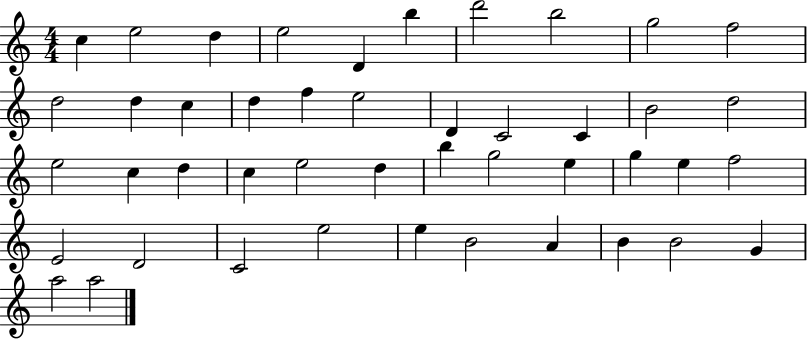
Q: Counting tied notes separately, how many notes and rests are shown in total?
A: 45